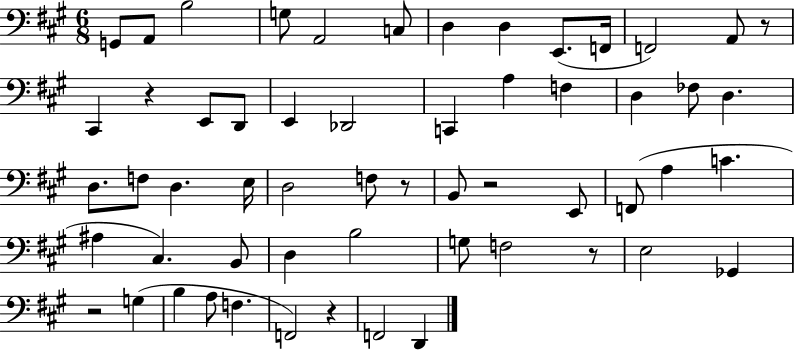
G2/e A2/e B3/h G3/e A2/h C3/e D3/q D3/q E2/e. F2/s F2/h A2/e R/e C#2/q R/q E2/e D2/e E2/q Db2/h C2/q A3/q F3/q D3/q Fb3/e D3/q. D3/e. F3/e D3/q. E3/s D3/h F3/e R/e B2/e R/h E2/e F2/e A3/q C4/q. A#3/q C#3/q. B2/e D3/q B3/h G3/e F3/h R/e E3/h Gb2/q R/h G3/q B3/q A3/e F3/q. F2/h R/q F2/h D2/q